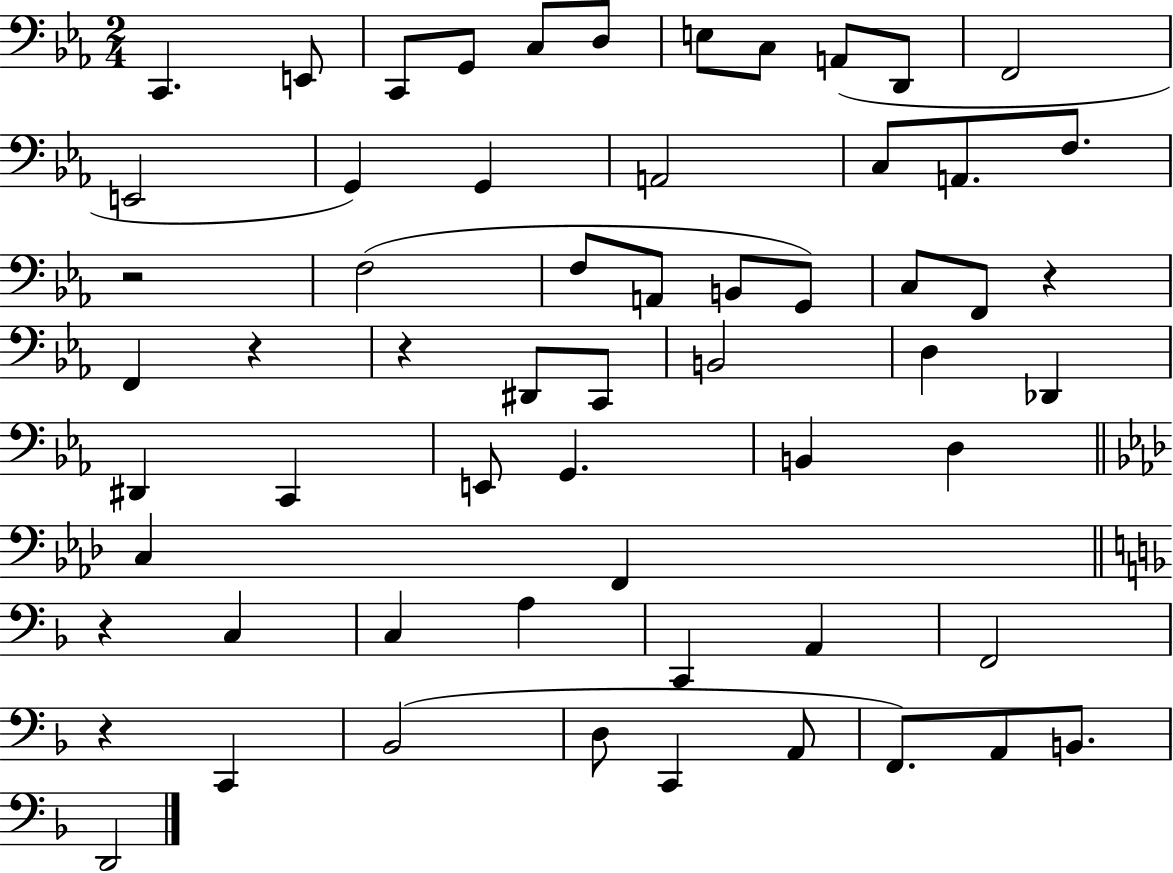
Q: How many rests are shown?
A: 6